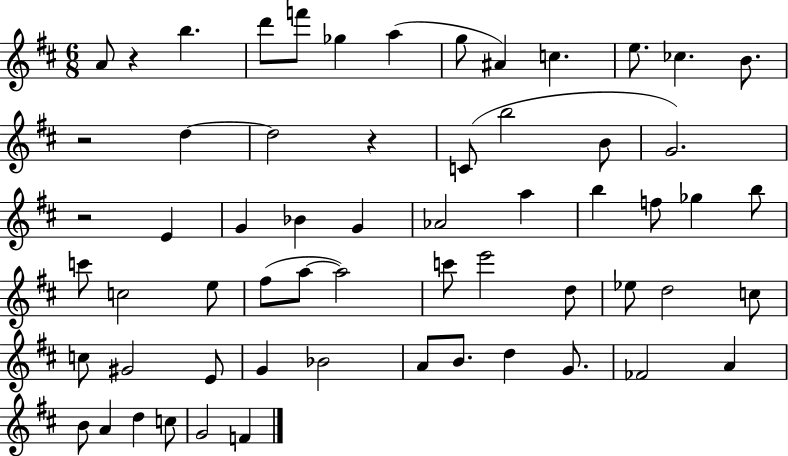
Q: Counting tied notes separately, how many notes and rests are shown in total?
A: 61